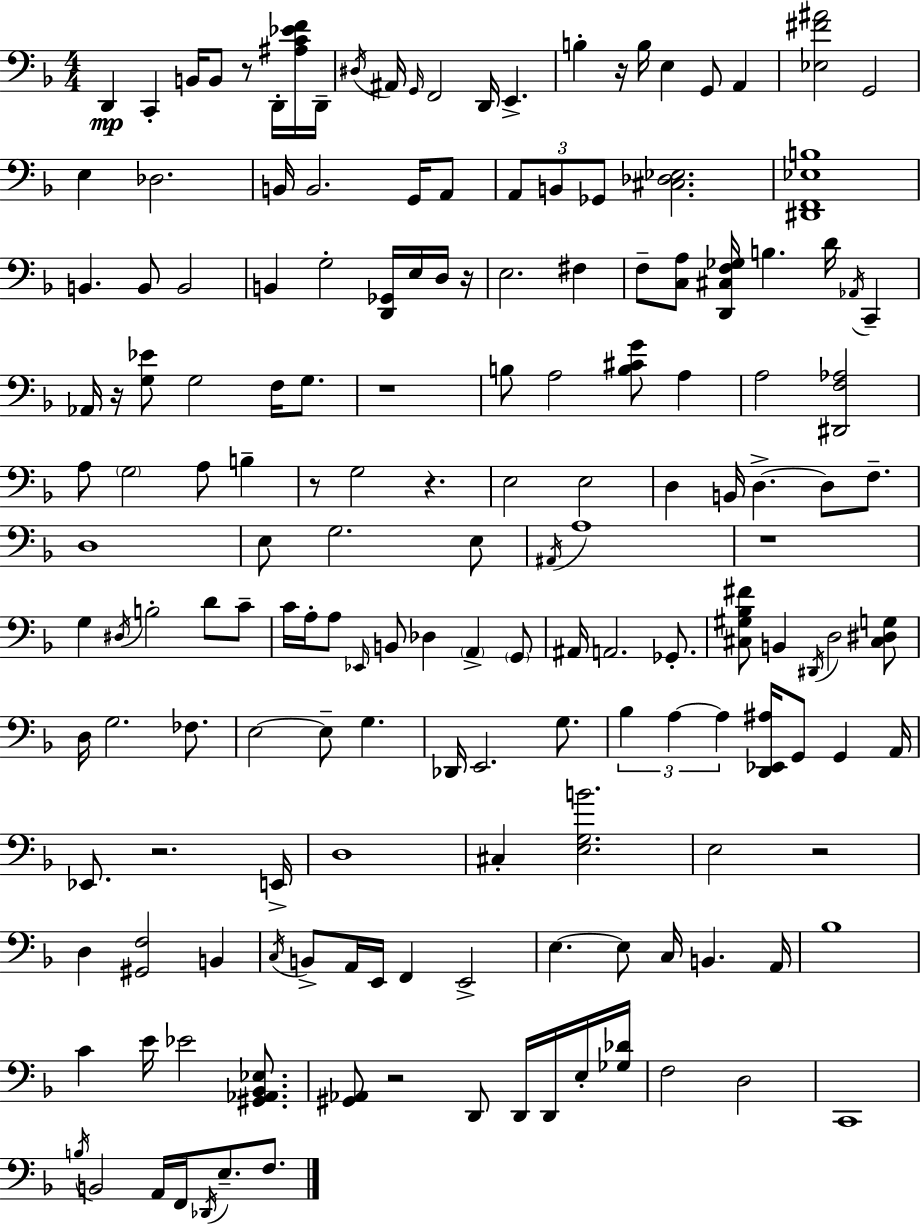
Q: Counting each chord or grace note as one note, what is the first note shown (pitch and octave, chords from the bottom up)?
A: D2